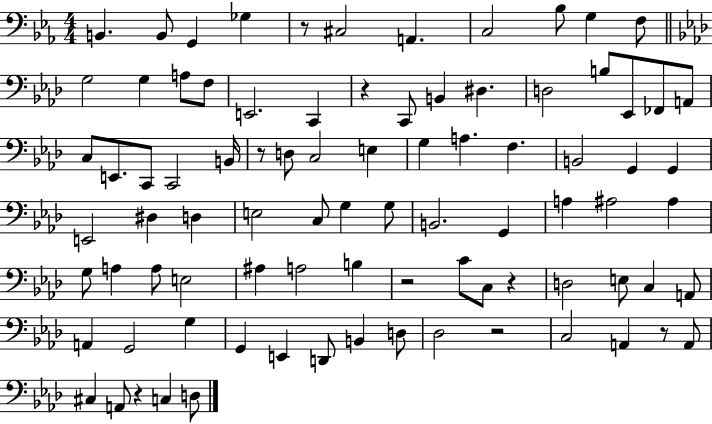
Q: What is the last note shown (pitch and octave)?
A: D3